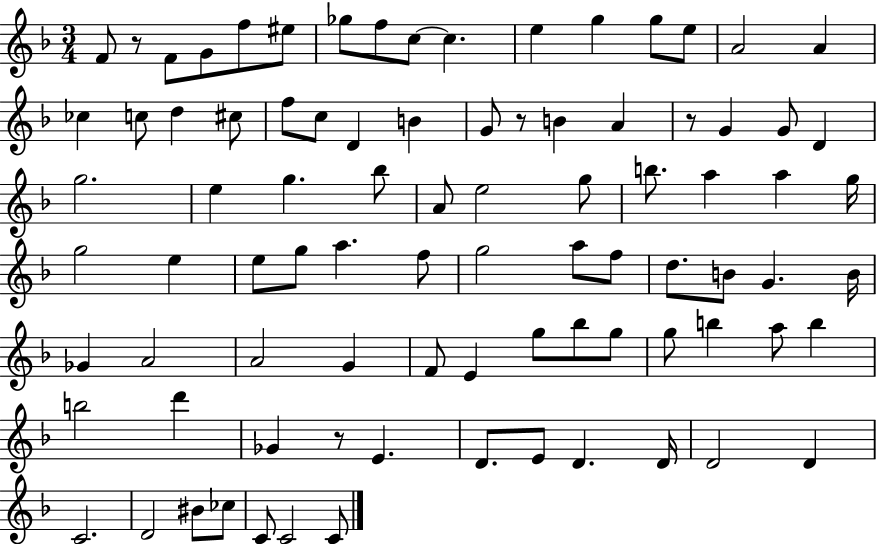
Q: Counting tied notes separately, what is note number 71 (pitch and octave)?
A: D4